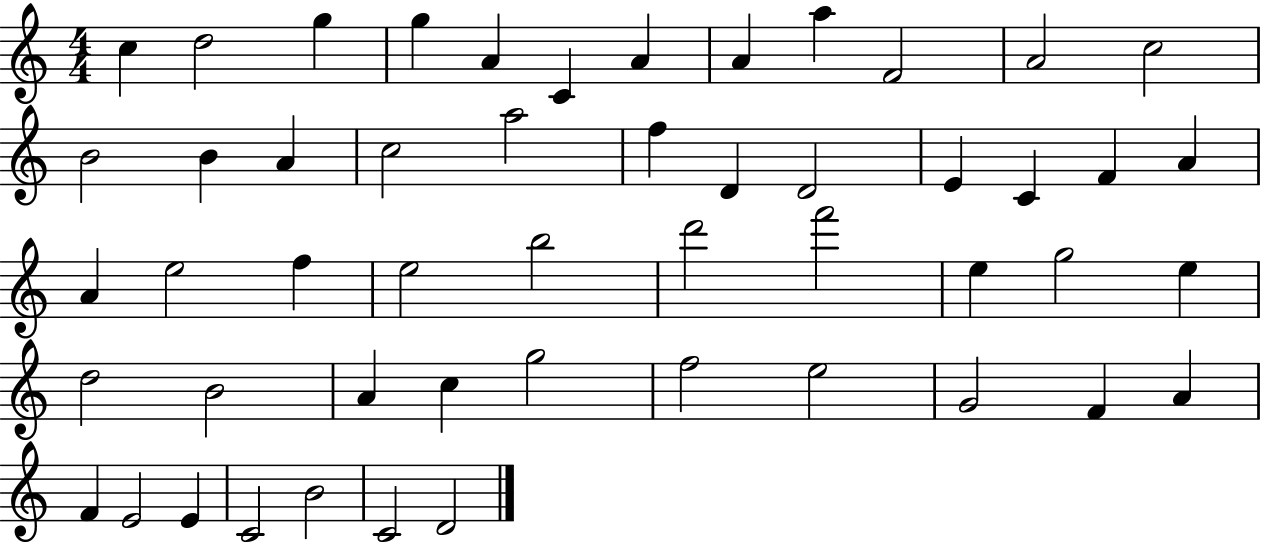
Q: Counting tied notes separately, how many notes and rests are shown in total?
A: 51